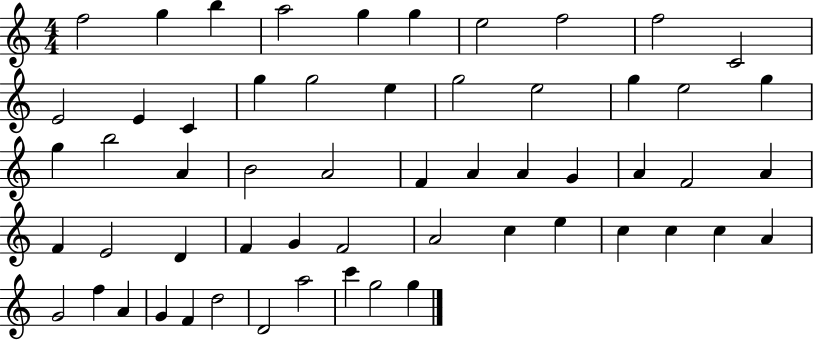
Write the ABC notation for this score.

X:1
T:
M:4/4
L:1/8
K:C
f4 g2 b2 | a4 g2 g2 | e4 f4 | f4 C4 |
E4 E2 C2 | g2 g4 e2 | g4 e4 | g2 e4 g2 |
g2 b4 A2 | B4 A4 | F2 A2 A2 G2 | A2 F4 A2 |
F2 E4 D2 | F2 G2 F4 | A4 c2 e2 | c2 c2 c2 A2 |
G4 f2 A2 | G2 F2 d4 | D4 a4 | c'2 g4 g2 |]